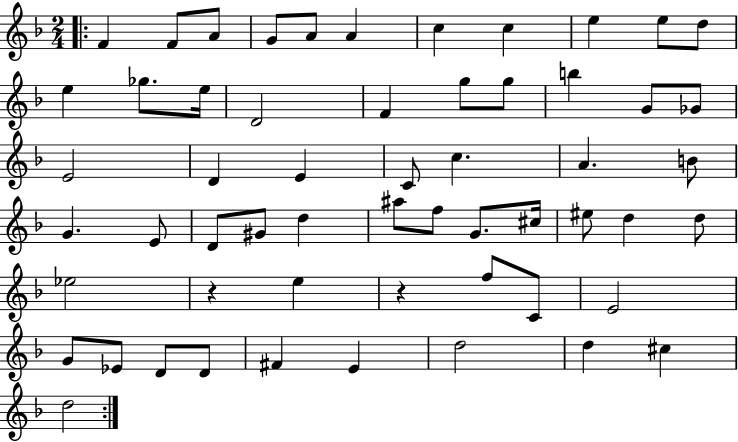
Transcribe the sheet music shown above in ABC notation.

X:1
T:
M:2/4
L:1/8
K:F
|: F2 F A | G A A2 | c2 c2 | e2 e d |
e2 _g3/2 e/2 | D4 | F2 g g | =b2 G _G |
E4 | D2 E2 | C c3 | A3 =B |
G3 E | D ^G d2 | ^a f G3/2 ^c/2 | ^e d2 d |
_e4 | z2 e2 | z2 f C | E4 |
G _E D D | ^F2 E2 | d4 | d2 ^c2 |
d4 :|